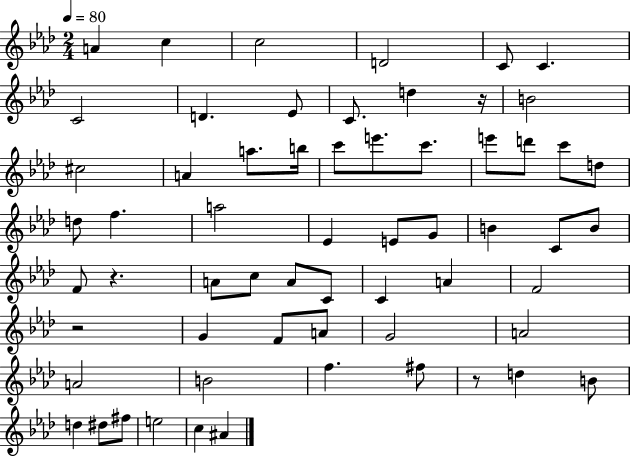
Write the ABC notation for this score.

X:1
T:
M:2/4
L:1/8
Q:1/4=80
K:Ab
=A2 c2 | c4 | =D4 | C C3 |
C4 | =D3 E | C3/2 =d2 z/2 | =B4 |
^c4 | =A2 =a3/2 =b/2 | c' =e'3/2 c'3/2 | =e' =d' c' =d |
=d f3 | =a4 | E2 =E G | =B2 C =B |
F z3 | =A c =A C | C2 =A2 | F4 |
z4 | G2 F =A | G4 | =A4 |
=A4 | =B4 | f3 ^f | z =d2 =B |
=d2 ^d ^f | =e4 | c2 ^A2 |]